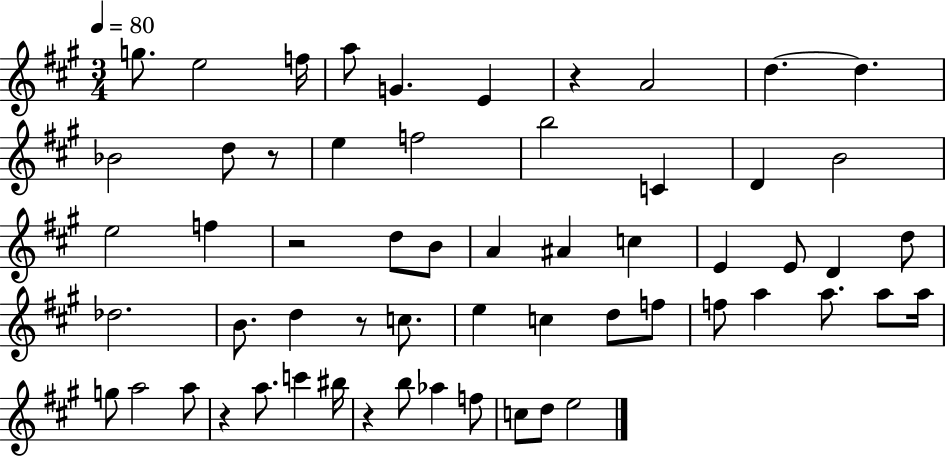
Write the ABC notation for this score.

X:1
T:
M:3/4
L:1/8
Q:1/4=80
K:A
=g3/2 e4 =f/2 | a =G3 E2 | z2 A4 | d3- d3 |
_B4 d z | e2 =f4 | b4 =C2 | D2 B4 |
e4 =f2 | z4 d B | A2 ^A2 =c2 | E2 E D2 d |
_d6 | B3/2 d2 z =c3/2 | e2 =c2 d =f | =f a2 a3/2 a a/2 |
=g a4 a | z2 a3/2 =c'2 ^b/2 | z2 b _a2 =f | =c d e4 |]